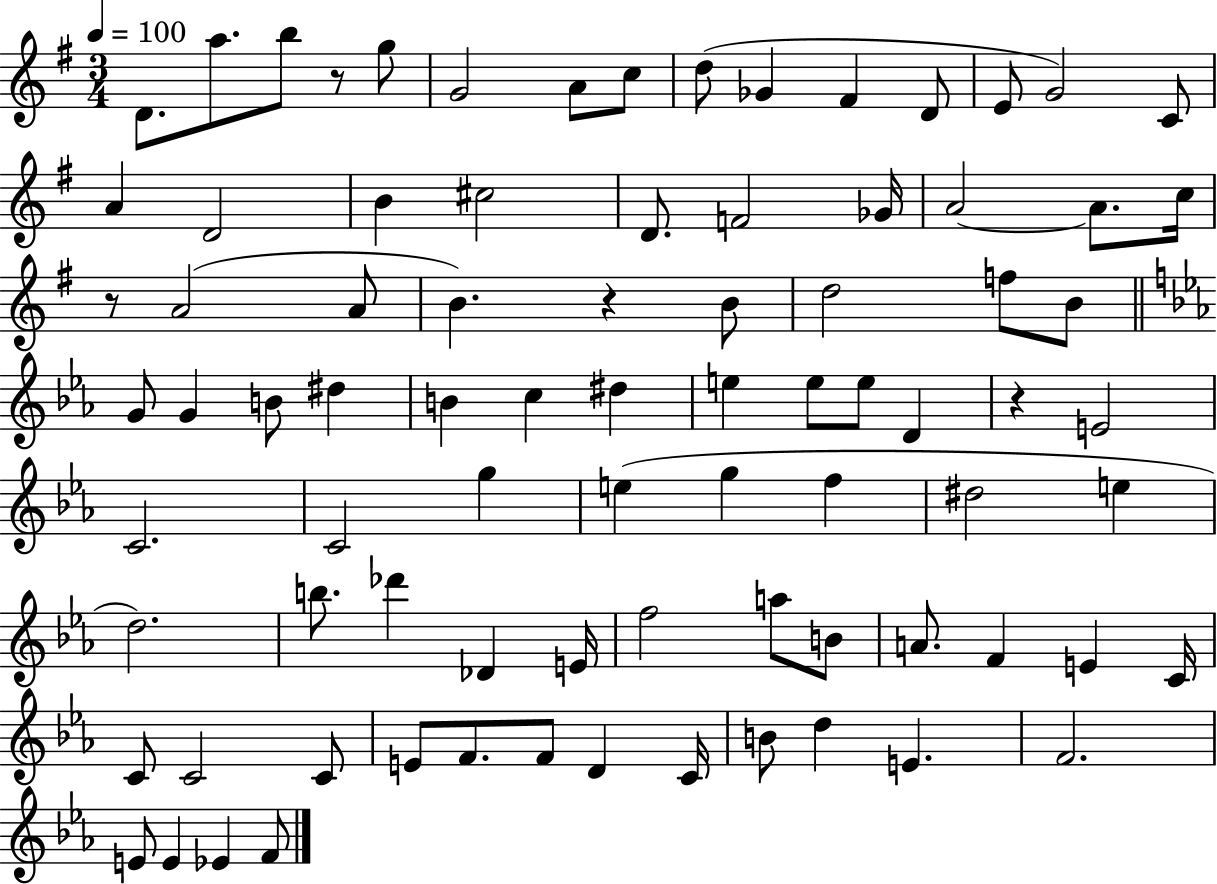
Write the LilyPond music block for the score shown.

{
  \clef treble
  \numericTimeSignature
  \time 3/4
  \key g \major
  \tempo 4 = 100
  d'8. a''8. b''8 r8 g''8 | g'2 a'8 c''8 | d''8( ges'4 fis'4 d'8 | e'8 g'2) c'8 | \break a'4 d'2 | b'4 cis''2 | d'8. f'2 ges'16 | a'2~ a'8. c''16 | \break r8 a'2( a'8 | b'4.) r4 b'8 | d''2 f''8 b'8 | \bar "||" \break \key c \minor g'8 g'4 b'8 dis''4 | b'4 c''4 dis''4 | e''4 e''8 e''8 d'4 | r4 e'2 | \break c'2. | c'2 g''4 | e''4( g''4 f''4 | dis''2 e''4 | \break d''2.) | b''8. des'''4 des'4 e'16 | f''2 a''8 b'8 | a'8. f'4 e'4 c'16 | \break c'8 c'2 c'8 | e'8 f'8. f'8 d'4 c'16 | b'8 d''4 e'4. | f'2. | \break e'8 e'4 ees'4 f'8 | \bar "|."
}